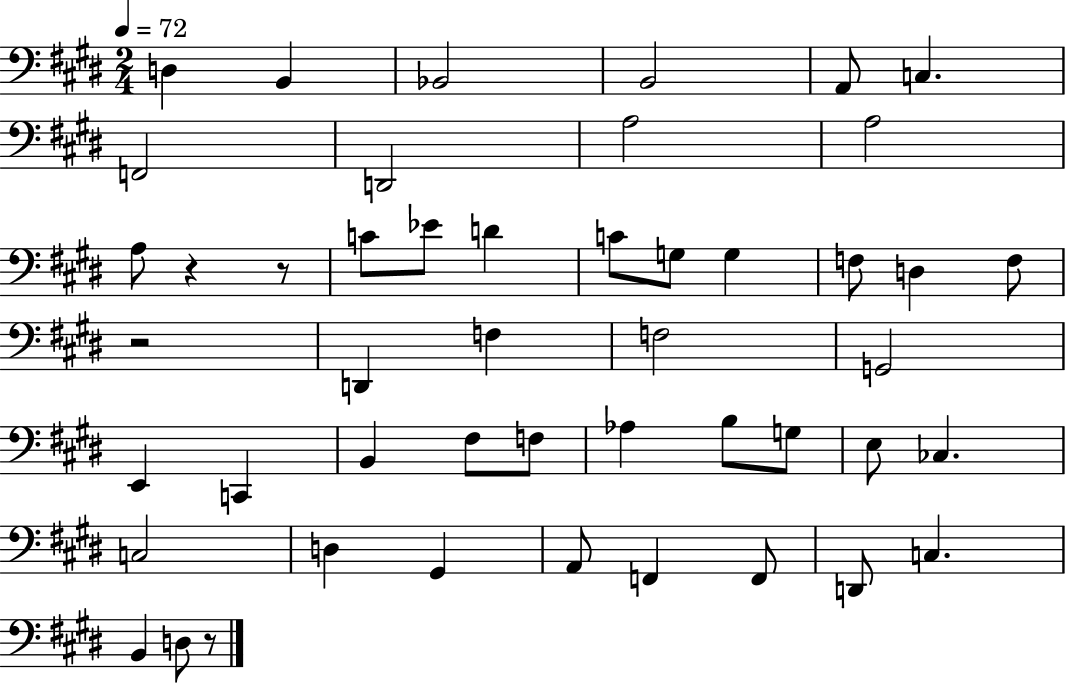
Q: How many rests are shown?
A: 4